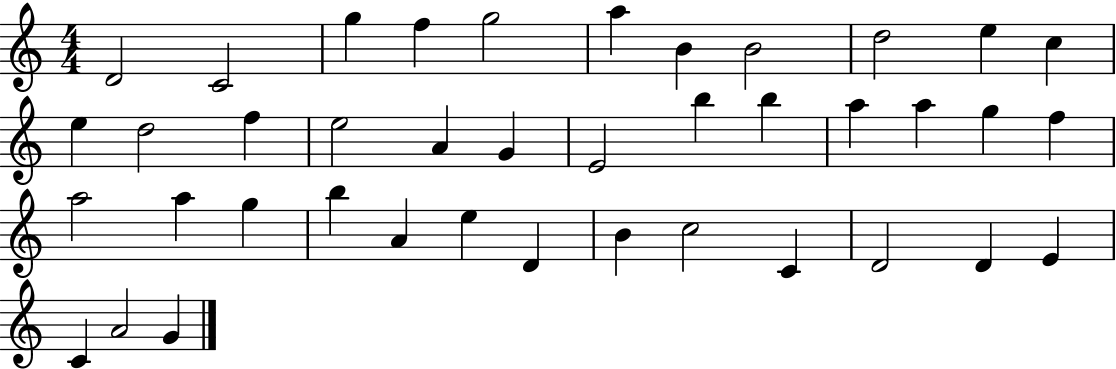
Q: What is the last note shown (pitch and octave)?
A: G4